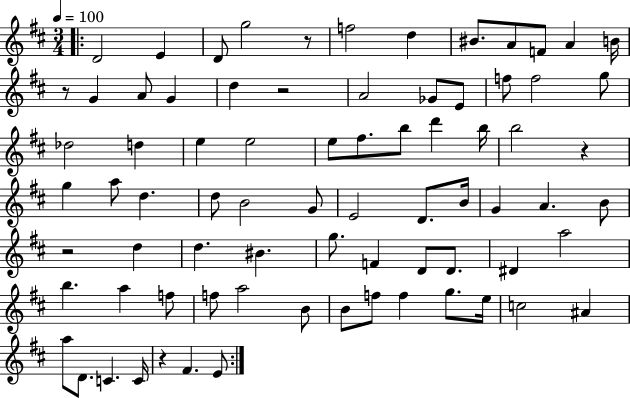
{
  \clef treble
  \numericTimeSignature
  \time 3/4
  \key d \major
  \tempo 4 = 100
  \repeat volta 2 { \bar ".|:" d'2 e'4 | d'8 g''2 r8 | f''2 d''4 | bis'8. a'8 f'8 a'4 b'16 | \break r8 g'4 a'8 g'4 | d''4 r2 | a'2 ges'8 e'8 | f''8 f''2 g''8 | \break des''2 d''4 | e''4 e''2 | e''8 fis''8. b''8 d'''4 b''16 | b''2 r4 | \break g''4 a''8 d''4. | d''8 b'2 g'8 | e'2 d'8. b'16 | g'4 a'4. b'8 | \break r2 d''4 | d''4. bis'4. | g''8. f'4 d'8 d'8. | dis'4 a''2 | \break b''4. a''4 f''8 | f''8 a''2 b'8 | b'8 f''8 f''4 g''8. e''16 | c''2 ais'4 | \break a''8 d'8. c'4. c'16 | r4 fis'4. e'8 | }
}